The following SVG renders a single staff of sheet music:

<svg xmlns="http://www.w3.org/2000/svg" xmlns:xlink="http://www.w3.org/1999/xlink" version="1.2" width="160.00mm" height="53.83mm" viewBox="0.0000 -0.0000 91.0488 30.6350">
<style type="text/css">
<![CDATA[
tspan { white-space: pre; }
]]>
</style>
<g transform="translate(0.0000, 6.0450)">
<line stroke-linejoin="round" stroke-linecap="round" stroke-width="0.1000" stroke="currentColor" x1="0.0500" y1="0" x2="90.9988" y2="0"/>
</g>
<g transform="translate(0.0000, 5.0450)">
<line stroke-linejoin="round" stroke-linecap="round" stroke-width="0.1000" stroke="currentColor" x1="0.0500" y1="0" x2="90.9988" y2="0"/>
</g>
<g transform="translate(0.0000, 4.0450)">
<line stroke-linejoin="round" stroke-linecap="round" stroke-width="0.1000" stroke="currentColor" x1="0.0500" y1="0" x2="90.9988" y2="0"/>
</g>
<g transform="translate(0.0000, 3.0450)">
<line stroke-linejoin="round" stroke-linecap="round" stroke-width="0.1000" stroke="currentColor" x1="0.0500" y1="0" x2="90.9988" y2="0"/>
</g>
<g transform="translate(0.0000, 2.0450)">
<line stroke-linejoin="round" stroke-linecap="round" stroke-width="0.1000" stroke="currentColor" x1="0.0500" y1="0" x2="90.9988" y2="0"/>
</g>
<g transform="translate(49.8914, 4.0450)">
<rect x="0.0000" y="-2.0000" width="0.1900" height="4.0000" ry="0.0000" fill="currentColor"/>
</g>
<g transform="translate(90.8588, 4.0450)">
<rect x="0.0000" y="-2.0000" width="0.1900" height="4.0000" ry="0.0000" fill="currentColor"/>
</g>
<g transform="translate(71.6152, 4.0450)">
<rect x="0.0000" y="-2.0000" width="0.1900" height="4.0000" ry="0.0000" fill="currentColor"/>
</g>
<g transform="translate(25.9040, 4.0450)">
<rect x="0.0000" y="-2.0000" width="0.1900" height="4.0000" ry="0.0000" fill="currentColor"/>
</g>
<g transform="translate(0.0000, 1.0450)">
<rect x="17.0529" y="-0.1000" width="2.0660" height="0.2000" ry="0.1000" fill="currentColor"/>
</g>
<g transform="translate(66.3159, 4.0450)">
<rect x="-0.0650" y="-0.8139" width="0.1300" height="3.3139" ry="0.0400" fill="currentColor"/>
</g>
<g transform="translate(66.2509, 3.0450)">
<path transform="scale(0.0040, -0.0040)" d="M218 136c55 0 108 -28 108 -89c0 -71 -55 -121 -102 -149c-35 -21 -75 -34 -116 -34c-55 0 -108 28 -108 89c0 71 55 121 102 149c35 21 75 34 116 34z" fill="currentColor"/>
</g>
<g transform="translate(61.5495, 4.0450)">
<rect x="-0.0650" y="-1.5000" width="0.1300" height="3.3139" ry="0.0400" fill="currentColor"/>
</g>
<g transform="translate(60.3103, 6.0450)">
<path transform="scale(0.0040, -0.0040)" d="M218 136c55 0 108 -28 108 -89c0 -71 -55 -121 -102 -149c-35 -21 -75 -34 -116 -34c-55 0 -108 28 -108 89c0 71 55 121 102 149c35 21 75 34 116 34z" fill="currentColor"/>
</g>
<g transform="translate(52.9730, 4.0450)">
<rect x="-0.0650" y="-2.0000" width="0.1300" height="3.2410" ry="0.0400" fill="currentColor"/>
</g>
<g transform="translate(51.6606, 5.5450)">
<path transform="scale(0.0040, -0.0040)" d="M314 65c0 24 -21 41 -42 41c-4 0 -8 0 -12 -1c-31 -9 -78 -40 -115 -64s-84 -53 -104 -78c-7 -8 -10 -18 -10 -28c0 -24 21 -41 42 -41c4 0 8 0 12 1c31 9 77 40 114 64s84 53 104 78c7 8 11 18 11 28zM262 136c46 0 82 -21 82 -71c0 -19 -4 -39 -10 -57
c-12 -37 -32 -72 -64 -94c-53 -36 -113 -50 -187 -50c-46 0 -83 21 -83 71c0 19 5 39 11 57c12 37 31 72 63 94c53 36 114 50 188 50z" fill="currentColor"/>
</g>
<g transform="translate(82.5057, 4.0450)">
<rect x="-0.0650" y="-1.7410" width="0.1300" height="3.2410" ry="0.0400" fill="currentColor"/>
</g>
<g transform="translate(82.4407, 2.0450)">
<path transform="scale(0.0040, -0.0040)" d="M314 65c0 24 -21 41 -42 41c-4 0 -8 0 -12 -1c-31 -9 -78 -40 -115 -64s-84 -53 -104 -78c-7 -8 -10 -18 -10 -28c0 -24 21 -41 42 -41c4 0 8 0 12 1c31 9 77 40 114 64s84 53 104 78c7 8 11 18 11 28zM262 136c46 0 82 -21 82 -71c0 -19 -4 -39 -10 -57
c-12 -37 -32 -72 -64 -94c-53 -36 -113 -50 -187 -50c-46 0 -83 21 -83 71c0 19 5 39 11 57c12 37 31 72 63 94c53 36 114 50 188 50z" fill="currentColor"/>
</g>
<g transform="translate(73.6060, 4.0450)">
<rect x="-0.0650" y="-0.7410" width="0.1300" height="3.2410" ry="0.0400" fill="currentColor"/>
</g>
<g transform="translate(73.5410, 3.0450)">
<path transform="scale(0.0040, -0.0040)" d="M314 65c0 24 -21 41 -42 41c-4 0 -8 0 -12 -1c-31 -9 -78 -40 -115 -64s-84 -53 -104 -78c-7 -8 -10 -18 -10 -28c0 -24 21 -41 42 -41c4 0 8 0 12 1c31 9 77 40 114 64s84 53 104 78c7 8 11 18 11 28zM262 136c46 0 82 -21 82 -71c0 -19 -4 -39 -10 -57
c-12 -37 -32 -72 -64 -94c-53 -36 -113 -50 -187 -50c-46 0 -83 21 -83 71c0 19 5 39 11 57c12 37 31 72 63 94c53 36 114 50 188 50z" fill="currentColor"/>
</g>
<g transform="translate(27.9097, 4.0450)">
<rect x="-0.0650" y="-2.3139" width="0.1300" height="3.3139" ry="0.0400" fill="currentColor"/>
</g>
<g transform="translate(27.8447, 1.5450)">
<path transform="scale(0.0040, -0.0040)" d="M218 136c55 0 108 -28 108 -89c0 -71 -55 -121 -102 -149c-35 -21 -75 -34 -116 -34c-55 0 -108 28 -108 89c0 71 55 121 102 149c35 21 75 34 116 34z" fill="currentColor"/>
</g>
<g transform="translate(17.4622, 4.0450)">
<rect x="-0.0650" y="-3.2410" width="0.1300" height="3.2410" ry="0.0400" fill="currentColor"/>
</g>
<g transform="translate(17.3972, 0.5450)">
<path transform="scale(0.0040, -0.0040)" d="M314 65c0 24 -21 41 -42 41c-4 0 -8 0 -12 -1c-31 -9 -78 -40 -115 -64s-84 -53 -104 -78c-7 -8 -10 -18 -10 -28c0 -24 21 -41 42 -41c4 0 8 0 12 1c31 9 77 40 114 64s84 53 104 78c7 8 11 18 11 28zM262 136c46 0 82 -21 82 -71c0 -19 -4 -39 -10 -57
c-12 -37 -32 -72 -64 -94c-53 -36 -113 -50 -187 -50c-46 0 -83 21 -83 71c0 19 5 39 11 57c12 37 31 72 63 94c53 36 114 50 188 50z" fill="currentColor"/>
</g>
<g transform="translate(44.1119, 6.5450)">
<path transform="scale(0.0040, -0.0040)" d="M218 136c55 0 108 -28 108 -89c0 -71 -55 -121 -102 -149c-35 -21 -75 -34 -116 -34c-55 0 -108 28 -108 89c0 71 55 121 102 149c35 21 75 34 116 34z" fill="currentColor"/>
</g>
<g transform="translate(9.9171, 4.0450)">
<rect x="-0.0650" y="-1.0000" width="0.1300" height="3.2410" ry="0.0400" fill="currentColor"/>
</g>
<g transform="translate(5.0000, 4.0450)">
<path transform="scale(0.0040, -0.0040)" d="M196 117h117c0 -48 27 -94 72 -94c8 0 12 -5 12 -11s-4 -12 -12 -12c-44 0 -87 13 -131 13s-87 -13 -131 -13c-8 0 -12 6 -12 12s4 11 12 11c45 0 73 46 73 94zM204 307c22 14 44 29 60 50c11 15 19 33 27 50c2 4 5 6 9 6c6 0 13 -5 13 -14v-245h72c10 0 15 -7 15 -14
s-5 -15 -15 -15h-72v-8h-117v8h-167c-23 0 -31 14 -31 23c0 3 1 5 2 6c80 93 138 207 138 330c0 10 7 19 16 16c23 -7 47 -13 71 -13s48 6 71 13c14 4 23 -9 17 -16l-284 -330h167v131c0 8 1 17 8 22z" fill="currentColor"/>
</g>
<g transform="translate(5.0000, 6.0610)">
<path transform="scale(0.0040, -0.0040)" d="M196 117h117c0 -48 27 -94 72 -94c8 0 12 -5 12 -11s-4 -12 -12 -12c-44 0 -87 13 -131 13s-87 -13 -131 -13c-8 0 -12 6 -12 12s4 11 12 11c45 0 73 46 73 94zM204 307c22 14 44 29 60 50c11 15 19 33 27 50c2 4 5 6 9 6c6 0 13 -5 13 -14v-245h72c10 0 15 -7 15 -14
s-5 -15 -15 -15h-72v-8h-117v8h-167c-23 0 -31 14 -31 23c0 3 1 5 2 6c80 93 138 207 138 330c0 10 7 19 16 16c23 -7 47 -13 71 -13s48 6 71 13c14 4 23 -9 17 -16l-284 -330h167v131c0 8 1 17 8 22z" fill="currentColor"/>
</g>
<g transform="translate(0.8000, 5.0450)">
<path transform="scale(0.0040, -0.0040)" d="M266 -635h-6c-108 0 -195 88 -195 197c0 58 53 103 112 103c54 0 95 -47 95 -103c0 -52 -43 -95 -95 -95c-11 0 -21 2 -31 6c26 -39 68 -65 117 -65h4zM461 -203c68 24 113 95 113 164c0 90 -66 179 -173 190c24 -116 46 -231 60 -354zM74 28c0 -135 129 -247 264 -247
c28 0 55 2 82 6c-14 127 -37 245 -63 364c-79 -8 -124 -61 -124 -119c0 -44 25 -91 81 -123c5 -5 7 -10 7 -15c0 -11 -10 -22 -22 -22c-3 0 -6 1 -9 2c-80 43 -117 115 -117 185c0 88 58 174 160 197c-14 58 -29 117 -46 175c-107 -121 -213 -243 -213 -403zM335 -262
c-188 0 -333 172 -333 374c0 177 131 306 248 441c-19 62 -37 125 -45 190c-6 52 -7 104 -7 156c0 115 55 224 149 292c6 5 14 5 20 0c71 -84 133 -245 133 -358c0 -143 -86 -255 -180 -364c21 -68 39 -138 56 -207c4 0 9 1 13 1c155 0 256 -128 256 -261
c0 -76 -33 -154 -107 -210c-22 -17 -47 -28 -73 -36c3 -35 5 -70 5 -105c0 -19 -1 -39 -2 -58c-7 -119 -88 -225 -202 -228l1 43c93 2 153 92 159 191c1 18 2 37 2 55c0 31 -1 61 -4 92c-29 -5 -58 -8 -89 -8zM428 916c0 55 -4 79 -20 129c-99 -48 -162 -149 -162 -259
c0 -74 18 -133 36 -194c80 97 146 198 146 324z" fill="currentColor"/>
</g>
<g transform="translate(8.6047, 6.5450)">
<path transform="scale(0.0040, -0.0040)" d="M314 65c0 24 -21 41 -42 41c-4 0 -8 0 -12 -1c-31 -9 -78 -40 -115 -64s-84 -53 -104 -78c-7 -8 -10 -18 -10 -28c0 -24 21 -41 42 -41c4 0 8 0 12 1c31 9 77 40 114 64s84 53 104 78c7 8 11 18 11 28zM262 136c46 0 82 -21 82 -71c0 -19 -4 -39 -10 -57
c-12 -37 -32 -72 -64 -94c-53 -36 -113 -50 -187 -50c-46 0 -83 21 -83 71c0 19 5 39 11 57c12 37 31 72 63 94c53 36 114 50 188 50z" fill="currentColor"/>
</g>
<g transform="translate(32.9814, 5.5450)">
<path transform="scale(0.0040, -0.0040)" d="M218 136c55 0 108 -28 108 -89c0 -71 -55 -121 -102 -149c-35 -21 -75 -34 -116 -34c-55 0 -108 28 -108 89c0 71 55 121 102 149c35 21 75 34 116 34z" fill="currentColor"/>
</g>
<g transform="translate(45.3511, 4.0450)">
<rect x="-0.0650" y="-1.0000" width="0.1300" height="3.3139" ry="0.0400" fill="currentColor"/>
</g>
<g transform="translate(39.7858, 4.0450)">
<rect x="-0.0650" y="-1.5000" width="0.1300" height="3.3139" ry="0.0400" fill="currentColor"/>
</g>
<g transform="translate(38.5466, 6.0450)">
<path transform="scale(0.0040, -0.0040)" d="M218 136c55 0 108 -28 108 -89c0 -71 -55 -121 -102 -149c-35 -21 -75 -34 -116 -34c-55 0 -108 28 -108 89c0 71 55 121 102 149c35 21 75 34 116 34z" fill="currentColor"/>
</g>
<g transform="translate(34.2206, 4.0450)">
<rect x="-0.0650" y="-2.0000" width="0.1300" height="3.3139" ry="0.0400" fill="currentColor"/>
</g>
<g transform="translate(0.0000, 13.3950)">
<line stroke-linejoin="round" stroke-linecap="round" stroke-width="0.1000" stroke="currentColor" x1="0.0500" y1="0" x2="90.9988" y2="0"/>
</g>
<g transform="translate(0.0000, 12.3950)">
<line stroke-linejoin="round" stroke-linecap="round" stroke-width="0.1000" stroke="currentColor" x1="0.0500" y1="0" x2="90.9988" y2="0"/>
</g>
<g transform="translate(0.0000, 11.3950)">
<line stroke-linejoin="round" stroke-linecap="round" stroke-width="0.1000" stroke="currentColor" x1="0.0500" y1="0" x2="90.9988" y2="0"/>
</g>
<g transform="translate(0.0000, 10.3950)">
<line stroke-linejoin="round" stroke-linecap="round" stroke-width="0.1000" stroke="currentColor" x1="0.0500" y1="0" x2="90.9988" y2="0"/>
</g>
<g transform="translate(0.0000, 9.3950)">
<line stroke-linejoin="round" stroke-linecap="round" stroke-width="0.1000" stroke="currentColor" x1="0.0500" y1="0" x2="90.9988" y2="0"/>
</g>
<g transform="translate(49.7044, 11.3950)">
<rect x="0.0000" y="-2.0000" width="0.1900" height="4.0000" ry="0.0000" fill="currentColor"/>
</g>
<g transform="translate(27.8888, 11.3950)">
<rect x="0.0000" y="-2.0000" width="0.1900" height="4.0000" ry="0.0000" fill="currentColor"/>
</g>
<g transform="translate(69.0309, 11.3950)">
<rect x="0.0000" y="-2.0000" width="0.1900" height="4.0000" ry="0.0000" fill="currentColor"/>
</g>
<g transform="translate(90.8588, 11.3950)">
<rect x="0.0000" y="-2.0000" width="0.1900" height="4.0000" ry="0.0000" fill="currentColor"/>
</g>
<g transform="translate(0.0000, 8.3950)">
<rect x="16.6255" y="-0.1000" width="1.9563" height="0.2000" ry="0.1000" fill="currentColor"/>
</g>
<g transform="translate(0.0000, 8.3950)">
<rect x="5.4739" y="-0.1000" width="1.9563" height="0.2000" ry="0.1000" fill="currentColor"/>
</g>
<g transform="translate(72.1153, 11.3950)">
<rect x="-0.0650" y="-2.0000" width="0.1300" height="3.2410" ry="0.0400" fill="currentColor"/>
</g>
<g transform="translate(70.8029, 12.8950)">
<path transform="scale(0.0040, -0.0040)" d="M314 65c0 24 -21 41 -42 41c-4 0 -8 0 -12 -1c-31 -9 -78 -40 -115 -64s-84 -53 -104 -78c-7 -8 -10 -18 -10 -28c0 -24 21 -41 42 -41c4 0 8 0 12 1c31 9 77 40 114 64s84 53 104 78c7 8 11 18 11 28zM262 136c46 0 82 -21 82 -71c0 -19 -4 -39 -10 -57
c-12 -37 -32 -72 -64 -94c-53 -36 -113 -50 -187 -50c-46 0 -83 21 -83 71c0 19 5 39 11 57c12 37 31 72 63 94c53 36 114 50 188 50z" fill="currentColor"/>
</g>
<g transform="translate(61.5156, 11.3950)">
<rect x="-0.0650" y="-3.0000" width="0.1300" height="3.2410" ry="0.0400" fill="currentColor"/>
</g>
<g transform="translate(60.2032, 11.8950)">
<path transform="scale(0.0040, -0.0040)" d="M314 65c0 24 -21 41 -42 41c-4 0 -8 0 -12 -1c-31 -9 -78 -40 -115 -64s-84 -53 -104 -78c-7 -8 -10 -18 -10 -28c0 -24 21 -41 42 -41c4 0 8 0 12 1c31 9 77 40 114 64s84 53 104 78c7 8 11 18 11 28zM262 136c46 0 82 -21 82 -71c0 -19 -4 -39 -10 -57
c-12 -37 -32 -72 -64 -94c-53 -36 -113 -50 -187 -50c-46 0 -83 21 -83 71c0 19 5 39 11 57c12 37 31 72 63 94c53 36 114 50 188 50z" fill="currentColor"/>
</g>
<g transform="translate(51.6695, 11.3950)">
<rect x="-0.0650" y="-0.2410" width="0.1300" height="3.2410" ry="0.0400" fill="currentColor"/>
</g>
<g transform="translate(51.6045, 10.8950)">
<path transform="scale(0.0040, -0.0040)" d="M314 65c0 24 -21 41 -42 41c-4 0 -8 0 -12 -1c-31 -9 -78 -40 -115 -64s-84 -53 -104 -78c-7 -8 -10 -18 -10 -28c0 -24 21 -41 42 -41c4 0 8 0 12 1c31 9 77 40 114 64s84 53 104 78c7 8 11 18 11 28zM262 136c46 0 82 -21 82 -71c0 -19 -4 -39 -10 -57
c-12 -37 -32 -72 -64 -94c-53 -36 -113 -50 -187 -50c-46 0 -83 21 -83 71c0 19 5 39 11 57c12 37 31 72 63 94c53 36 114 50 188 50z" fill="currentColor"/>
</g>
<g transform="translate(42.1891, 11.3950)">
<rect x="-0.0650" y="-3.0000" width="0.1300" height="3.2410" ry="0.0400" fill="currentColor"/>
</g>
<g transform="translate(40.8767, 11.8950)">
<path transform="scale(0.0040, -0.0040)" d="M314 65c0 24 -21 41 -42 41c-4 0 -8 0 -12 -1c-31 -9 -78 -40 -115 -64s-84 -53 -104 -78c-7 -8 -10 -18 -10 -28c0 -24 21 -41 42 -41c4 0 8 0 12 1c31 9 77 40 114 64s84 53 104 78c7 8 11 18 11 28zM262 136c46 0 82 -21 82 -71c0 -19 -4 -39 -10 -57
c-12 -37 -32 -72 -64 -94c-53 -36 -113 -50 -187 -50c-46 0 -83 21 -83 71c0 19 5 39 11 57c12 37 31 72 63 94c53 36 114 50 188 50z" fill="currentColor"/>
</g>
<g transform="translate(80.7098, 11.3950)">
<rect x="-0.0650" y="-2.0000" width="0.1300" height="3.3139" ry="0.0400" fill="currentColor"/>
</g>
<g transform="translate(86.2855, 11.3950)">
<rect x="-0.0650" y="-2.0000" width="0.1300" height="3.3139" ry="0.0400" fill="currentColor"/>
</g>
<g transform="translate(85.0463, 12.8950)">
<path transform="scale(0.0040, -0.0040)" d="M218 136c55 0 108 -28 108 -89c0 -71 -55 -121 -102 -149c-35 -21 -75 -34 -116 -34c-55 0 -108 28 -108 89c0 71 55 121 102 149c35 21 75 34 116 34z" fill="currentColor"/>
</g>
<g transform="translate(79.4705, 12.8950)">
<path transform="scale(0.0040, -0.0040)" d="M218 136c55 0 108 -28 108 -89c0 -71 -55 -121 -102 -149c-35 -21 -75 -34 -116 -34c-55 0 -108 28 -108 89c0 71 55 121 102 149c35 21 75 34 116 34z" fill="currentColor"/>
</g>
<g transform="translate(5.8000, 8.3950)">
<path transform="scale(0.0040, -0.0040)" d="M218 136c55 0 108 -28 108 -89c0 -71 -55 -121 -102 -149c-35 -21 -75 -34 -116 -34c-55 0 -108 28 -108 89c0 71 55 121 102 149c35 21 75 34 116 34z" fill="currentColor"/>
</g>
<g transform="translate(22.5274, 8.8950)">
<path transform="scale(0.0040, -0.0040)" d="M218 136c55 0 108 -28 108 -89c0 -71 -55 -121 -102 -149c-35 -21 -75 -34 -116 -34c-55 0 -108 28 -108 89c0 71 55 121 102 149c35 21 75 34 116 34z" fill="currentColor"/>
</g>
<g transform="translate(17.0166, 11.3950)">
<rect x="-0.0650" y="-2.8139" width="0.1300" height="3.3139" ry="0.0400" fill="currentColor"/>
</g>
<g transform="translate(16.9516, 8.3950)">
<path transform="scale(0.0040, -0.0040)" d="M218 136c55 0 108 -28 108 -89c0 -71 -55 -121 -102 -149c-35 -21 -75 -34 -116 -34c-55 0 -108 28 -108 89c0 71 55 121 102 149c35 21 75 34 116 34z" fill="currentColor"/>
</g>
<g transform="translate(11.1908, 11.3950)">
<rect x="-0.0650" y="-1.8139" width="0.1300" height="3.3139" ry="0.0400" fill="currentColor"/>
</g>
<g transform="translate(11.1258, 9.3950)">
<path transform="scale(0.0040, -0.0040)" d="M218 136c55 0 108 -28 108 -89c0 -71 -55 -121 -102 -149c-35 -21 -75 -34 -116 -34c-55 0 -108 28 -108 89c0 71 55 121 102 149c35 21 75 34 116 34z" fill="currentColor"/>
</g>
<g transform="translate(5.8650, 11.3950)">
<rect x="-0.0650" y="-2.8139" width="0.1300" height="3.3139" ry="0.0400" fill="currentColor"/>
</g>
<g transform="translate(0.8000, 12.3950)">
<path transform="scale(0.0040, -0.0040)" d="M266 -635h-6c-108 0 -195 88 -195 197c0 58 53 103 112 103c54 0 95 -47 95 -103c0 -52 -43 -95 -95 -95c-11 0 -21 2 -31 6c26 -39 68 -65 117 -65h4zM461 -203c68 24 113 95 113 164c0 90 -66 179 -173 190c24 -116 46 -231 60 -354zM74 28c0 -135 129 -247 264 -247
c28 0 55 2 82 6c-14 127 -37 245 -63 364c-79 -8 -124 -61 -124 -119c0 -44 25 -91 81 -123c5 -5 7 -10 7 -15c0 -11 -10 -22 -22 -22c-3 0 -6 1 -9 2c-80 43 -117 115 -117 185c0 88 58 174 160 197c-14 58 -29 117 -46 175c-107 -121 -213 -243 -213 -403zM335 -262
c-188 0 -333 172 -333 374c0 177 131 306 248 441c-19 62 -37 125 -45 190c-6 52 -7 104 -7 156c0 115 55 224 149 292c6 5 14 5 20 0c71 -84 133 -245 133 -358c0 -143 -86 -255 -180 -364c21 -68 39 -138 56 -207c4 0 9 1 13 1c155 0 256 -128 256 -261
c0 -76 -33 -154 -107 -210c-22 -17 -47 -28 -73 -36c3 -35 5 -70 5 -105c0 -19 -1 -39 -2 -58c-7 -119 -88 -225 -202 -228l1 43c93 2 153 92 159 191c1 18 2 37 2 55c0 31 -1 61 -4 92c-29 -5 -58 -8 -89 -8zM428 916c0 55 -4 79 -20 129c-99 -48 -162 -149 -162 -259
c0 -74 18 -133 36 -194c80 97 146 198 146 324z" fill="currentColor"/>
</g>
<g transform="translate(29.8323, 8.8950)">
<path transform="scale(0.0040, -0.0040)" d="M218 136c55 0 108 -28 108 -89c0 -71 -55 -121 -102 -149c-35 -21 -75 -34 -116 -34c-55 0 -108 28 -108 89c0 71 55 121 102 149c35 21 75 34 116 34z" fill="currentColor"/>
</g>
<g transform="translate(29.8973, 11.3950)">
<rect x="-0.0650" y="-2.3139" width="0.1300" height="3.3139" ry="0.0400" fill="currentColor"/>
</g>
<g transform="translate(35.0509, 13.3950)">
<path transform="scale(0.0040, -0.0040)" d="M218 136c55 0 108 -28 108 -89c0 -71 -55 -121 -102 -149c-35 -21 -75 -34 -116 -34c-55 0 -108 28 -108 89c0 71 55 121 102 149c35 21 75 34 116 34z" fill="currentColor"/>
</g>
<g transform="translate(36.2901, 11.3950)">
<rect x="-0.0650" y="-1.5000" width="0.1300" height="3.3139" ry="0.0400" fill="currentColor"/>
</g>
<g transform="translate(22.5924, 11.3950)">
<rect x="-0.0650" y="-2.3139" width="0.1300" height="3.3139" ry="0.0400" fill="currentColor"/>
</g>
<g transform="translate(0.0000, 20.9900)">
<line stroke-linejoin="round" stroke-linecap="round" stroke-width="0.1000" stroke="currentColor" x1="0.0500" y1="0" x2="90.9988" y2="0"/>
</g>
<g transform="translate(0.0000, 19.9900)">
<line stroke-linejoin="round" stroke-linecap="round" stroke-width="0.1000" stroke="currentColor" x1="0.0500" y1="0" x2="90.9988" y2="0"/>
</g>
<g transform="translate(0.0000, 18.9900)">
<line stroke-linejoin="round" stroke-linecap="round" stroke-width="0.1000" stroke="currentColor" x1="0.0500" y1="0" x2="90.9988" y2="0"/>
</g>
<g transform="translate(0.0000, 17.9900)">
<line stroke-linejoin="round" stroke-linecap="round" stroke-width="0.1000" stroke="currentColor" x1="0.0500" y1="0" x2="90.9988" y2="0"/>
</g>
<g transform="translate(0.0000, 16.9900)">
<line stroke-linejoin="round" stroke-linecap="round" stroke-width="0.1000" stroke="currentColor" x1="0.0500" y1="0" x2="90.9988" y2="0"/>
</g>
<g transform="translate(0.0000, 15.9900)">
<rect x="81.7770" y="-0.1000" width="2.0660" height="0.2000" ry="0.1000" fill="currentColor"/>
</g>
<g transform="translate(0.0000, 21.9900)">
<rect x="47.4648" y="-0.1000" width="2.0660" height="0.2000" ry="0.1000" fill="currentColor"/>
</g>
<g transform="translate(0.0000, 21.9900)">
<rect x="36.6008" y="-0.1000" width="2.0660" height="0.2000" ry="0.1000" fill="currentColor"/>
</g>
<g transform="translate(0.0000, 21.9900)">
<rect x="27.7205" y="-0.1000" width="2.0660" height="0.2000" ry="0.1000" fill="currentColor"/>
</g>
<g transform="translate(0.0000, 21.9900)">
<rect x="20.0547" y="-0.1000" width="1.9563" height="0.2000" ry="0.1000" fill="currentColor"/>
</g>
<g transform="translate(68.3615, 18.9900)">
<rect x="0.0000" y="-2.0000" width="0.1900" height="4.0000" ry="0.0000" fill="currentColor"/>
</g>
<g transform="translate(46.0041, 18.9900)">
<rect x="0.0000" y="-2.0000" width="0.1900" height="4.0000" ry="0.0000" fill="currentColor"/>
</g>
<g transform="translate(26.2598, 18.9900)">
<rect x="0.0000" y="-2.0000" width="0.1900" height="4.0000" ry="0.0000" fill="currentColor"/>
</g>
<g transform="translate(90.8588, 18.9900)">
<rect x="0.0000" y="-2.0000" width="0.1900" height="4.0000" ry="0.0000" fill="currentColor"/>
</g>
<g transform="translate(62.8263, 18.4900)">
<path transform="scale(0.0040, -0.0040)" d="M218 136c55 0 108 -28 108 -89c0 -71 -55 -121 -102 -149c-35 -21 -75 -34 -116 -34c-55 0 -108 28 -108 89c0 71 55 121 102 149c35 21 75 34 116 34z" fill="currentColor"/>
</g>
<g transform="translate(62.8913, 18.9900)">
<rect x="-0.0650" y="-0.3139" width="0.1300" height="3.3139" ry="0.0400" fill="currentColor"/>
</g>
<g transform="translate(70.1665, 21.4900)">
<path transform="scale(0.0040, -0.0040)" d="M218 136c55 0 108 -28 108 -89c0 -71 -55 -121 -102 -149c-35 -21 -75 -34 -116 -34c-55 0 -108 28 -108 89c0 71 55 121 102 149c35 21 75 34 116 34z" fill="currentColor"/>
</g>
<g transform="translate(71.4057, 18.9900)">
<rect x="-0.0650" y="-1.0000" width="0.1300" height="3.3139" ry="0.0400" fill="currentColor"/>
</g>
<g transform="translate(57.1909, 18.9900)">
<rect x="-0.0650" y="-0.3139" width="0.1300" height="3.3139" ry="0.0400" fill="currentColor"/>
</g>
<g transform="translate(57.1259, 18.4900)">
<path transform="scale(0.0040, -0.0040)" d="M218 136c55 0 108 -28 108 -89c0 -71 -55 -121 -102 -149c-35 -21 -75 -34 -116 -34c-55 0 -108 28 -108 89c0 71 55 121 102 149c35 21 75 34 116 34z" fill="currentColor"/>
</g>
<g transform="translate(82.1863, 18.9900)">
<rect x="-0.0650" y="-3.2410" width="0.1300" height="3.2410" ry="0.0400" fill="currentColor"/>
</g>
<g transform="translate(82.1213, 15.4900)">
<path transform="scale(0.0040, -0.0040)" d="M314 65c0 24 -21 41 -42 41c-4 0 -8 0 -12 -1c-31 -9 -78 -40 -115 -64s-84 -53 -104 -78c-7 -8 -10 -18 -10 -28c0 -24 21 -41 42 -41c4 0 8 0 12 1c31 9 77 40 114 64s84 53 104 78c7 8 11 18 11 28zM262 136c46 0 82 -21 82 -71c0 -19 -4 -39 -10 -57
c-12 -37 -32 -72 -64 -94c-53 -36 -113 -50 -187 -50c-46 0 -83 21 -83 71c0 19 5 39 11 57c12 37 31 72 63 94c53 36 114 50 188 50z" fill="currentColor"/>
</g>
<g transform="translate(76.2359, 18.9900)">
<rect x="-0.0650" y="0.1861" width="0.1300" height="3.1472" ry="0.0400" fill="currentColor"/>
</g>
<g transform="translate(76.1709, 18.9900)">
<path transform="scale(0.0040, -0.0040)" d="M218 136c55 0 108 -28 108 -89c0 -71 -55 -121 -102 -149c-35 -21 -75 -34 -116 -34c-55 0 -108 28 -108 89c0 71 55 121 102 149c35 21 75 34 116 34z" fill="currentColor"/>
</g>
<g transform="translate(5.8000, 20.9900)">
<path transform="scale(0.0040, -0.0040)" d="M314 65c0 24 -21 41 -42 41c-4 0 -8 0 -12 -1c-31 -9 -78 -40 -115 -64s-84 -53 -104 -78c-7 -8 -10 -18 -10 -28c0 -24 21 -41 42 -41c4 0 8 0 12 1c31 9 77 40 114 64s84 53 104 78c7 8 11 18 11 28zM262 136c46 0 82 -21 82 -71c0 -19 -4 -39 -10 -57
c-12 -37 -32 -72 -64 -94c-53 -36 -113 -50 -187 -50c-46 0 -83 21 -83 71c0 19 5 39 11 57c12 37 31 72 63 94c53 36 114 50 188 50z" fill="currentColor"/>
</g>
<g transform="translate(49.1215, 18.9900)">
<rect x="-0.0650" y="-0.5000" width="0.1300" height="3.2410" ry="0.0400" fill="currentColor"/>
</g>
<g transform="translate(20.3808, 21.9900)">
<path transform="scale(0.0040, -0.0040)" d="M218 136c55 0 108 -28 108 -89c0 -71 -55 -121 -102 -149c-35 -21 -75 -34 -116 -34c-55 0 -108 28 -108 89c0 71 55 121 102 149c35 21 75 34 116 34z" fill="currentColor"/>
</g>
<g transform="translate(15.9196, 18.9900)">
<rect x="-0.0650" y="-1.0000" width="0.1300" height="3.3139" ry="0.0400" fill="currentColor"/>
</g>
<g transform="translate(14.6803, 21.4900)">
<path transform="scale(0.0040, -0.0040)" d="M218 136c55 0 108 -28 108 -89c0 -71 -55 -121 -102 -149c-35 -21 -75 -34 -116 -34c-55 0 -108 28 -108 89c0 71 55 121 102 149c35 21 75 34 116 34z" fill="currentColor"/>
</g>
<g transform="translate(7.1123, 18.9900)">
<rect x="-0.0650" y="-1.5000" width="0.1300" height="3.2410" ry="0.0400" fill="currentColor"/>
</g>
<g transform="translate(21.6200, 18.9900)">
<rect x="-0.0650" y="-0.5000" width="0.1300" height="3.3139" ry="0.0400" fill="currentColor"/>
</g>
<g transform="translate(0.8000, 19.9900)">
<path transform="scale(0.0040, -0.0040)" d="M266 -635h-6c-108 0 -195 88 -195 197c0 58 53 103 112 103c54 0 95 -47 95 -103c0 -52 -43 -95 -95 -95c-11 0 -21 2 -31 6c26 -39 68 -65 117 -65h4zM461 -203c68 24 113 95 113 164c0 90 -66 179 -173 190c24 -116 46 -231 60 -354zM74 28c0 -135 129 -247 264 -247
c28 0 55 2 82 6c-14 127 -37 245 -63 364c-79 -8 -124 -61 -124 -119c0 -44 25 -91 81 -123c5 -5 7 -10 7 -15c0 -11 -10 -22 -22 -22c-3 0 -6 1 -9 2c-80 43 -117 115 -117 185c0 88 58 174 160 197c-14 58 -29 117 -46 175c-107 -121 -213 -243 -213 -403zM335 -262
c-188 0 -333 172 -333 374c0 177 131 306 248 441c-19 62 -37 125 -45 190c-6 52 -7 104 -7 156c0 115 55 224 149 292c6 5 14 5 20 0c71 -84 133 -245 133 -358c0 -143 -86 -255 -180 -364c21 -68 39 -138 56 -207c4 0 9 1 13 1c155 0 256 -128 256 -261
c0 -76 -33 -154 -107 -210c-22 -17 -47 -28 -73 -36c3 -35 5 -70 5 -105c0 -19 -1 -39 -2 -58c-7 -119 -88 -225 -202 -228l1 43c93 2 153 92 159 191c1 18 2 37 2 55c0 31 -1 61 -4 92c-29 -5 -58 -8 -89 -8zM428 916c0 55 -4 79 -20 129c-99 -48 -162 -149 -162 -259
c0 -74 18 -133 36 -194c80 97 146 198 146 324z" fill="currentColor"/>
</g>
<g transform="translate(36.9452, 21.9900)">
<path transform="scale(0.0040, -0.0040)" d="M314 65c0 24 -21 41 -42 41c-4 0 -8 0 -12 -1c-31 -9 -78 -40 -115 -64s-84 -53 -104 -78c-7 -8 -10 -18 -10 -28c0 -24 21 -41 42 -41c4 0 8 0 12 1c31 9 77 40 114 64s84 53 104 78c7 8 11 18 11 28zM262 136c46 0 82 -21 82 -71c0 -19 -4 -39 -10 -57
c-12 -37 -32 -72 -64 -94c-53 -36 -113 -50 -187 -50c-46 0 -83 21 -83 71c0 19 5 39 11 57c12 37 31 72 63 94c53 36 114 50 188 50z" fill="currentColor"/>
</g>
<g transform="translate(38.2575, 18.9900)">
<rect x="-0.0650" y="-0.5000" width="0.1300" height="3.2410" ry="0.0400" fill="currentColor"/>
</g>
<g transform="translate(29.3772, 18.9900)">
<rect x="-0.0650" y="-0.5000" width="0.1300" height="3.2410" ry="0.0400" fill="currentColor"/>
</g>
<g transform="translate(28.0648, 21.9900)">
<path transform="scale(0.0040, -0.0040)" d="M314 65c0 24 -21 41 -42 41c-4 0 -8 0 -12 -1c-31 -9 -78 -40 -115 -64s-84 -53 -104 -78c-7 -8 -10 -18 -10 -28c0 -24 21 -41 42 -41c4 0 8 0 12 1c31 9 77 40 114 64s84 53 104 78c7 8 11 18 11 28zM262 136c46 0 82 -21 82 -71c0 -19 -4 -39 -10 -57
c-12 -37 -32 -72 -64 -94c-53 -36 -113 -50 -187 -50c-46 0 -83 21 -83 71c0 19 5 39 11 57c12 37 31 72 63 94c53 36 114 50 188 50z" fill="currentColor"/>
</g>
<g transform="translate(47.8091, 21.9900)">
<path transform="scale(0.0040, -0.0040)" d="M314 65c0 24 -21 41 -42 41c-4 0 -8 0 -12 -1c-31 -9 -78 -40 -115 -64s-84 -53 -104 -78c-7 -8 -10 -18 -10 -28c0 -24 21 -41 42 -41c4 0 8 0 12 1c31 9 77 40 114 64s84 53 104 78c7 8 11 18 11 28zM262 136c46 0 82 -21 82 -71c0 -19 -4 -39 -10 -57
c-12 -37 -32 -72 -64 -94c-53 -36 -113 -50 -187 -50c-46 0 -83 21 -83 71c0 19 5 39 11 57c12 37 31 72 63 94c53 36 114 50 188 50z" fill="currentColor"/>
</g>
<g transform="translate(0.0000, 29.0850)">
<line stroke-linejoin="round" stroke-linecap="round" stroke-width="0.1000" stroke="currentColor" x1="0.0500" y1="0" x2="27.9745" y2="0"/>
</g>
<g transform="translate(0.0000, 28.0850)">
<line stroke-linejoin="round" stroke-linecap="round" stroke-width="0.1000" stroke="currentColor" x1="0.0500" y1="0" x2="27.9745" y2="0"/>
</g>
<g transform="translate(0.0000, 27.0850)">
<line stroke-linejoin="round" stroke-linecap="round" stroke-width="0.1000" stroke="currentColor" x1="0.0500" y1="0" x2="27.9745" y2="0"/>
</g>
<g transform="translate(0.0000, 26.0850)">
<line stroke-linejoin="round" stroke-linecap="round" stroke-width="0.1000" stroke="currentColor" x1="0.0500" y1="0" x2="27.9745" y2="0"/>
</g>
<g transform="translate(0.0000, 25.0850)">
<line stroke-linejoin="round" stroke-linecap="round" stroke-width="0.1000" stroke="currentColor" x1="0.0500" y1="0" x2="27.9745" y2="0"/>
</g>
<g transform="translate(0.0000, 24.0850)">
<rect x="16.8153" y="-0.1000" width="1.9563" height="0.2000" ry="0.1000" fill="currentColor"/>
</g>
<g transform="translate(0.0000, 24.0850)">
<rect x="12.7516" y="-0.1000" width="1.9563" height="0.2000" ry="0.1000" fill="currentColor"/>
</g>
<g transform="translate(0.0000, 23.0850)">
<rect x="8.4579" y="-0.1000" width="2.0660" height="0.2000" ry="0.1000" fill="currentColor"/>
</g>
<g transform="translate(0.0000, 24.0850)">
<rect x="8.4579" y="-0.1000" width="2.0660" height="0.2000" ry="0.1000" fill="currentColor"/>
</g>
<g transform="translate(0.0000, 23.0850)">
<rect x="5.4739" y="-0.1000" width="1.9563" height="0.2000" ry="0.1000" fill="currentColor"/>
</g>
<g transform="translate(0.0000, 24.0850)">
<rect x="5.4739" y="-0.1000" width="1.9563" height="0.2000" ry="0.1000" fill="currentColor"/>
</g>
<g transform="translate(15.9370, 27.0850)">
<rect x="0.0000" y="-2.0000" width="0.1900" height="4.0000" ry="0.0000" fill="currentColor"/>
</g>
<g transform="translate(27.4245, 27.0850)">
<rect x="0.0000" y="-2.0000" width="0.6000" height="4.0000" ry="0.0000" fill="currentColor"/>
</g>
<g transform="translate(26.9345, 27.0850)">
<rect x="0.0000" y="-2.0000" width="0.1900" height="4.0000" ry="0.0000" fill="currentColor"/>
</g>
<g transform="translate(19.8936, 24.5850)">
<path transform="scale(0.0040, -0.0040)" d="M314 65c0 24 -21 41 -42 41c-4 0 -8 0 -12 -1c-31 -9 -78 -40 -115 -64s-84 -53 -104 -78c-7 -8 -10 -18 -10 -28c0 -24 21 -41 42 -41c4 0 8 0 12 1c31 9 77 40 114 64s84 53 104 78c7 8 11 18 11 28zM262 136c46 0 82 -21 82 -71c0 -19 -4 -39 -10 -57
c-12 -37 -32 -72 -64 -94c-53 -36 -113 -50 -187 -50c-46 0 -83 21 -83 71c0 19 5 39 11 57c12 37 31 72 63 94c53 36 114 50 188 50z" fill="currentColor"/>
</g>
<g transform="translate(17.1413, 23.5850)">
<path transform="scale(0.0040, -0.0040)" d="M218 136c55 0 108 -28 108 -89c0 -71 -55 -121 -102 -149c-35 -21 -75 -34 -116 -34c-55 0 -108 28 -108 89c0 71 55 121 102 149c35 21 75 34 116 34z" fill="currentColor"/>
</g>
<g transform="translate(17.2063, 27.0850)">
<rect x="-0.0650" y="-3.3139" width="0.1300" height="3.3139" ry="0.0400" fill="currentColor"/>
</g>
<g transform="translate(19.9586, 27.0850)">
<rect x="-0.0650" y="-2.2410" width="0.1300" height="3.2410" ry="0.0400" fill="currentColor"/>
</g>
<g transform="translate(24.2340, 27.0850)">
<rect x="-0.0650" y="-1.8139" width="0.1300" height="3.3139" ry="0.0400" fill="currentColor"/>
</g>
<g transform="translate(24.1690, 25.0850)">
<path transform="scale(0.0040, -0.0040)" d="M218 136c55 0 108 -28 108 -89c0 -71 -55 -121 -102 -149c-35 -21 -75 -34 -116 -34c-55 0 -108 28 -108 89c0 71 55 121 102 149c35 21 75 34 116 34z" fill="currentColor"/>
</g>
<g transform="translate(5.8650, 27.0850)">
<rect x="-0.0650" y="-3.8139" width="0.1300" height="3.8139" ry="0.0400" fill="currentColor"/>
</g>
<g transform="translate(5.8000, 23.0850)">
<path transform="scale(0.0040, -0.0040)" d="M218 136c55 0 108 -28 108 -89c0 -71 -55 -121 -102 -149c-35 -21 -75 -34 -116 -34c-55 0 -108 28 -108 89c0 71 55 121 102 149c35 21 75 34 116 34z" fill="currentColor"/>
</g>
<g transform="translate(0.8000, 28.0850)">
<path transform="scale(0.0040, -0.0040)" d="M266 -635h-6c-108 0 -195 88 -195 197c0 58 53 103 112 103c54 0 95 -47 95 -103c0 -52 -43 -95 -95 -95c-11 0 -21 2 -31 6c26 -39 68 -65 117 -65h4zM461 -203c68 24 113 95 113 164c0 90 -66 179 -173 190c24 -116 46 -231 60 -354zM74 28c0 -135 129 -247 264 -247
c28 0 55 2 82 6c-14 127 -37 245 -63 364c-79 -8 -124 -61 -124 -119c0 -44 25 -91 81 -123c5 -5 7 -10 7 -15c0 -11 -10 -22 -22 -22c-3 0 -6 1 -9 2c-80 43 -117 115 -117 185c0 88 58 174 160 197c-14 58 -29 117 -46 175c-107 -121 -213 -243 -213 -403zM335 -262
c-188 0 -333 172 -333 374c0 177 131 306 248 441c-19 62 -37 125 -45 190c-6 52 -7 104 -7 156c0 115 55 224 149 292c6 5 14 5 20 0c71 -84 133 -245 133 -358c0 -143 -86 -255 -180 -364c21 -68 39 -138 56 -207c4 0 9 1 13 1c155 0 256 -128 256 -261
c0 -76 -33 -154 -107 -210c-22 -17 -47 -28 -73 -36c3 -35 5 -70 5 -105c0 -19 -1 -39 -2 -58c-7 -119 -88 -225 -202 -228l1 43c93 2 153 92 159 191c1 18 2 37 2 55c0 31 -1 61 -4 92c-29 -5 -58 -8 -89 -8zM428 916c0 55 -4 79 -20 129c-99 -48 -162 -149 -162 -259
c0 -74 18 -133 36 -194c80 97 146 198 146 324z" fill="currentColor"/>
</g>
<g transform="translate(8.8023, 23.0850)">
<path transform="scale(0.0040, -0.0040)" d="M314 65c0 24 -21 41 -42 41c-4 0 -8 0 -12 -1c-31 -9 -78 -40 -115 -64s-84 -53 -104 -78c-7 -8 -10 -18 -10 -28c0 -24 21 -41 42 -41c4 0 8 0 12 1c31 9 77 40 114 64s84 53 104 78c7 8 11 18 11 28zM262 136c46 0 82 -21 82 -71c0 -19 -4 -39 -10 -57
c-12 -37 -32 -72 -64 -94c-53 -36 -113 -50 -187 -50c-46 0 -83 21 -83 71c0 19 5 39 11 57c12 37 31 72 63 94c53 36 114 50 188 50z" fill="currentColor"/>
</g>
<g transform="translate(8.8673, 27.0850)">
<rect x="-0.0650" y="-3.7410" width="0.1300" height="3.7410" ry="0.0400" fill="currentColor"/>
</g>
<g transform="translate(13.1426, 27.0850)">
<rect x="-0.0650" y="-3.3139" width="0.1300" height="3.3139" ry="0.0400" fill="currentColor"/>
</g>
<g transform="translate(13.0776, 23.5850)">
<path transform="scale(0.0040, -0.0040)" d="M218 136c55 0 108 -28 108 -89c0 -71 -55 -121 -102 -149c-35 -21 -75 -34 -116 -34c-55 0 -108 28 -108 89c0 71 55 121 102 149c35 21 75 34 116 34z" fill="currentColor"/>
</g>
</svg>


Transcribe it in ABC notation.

X:1
T:
M:4/4
L:1/8
K:C
D4 b4 | g2 F2 E2 D2 | F4 E2 d2 | d4 f4 |
a2 f2 a2 g2 | g2 E2 A4 | c4 A4 | F4 F2 F2 |
E4 D2 C2 | C4 C4 | C4 c2 c2 | D2 B2 b4 |
c'2 c'4 b2 | b2 g4 f2 |]